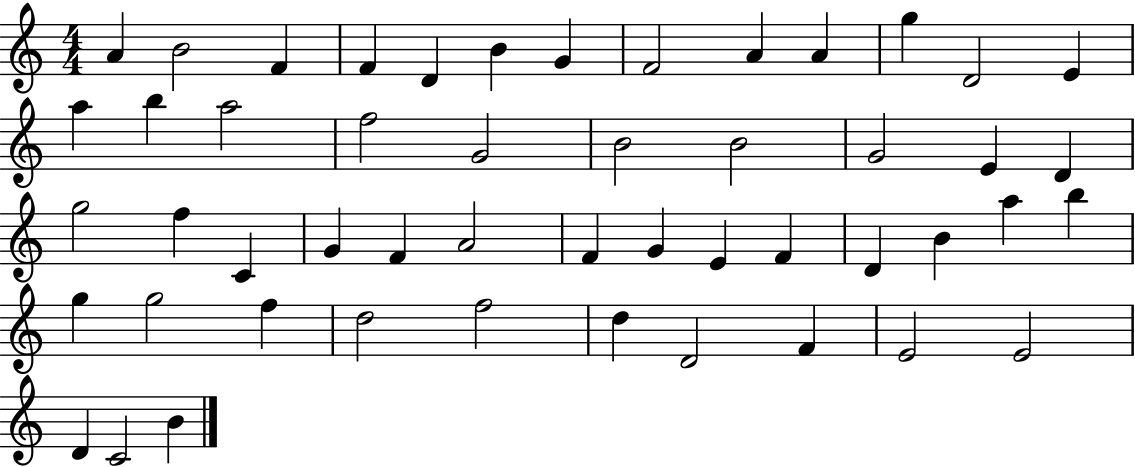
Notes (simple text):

A4/q B4/h F4/q F4/q D4/q B4/q G4/q F4/h A4/q A4/q G5/q D4/h E4/q A5/q B5/q A5/h F5/h G4/h B4/h B4/h G4/h E4/q D4/q G5/h F5/q C4/q G4/q F4/q A4/h F4/q G4/q E4/q F4/q D4/q B4/q A5/q B5/q G5/q G5/h F5/q D5/h F5/h D5/q D4/h F4/q E4/h E4/h D4/q C4/h B4/q